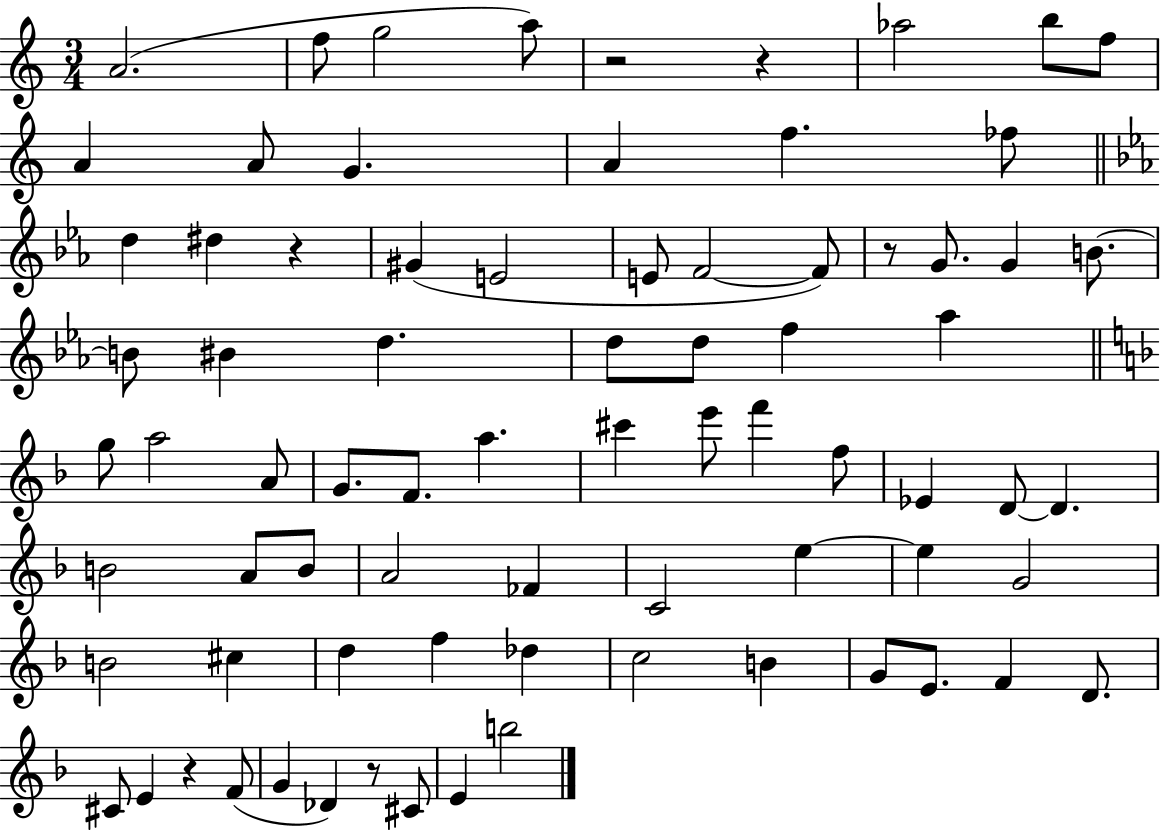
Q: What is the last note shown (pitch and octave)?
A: B5